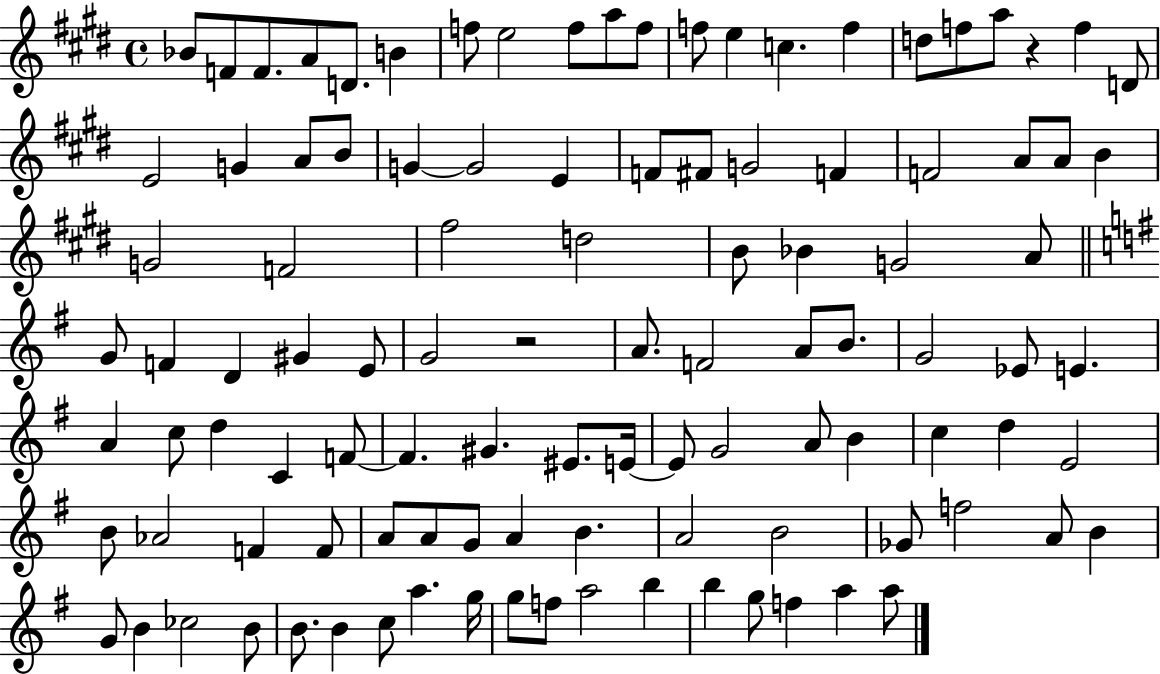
Bb4/e F4/e F4/e. A4/e D4/e. B4/q F5/e E5/h F5/e A5/e F5/e F5/e E5/q C5/q. F5/q D5/e F5/e A5/e R/q F5/q D4/e E4/h G4/q A4/e B4/e G4/q G4/h E4/q F4/e F#4/e G4/h F4/q F4/h A4/e A4/e B4/q G4/h F4/h F#5/h D5/h B4/e Bb4/q G4/h A4/e G4/e F4/q D4/q G#4/q E4/e G4/h R/h A4/e. F4/h A4/e B4/e. G4/h Eb4/e E4/q. A4/q C5/e D5/q C4/q F4/e F4/q. G#4/q. E#4/e. E4/s E4/e G4/h A4/e B4/q C5/q D5/q E4/h B4/e Ab4/h F4/q F4/e A4/e A4/e G4/e A4/q B4/q. A4/h B4/h Gb4/e F5/h A4/e B4/q G4/e B4/q Cb5/h B4/e B4/e. B4/q C5/e A5/q. G5/s G5/e F5/e A5/h B5/q B5/q G5/e F5/q A5/q A5/e